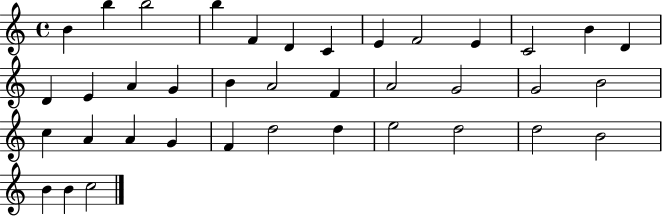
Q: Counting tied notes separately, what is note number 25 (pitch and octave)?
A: C5